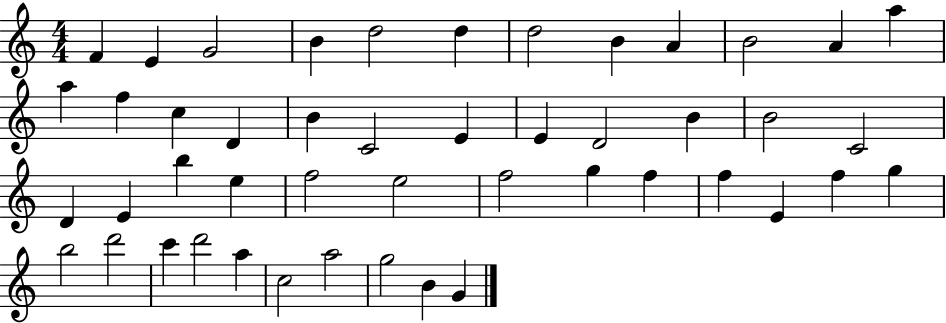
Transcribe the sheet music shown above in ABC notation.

X:1
T:
M:4/4
L:1/8
K:C
F2 E2 G4 | B2 d4 d2 | d4 B2 A2 | B4 A2 a2 |
a2 f2 c2 D2 | B2 C4 E2 | E2 D4 B2 | B4 C4 |
D2 E2 b2 e2 | f4 e4 | f4 g2 f2 | f2 E2 f2 g2 |
b4 d'4 | c'2 d'4 a2 | c4 a4 | g4 B2 G2 |]